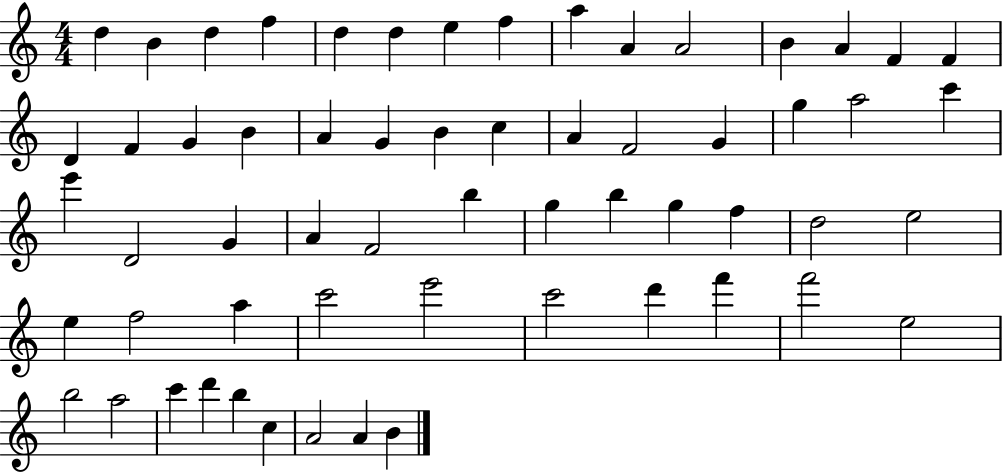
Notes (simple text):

D5/q B4/q D5/q F5/q D5/q D5/q E5/q F5/q A5/q A4/q A4/h B4/q A4/q F4/q F4/q D4/q F4/q G4/q B4/q A4/q G4/q B4/q C5/q A4/q F4/h G4/q G5/q A5/h C6/q E6/q D4/h G4/q A4/q F4/h B5/q G5/q B5/q G5/q F5/q D5/h E5/h E5/q F5/h A5/q C6/h E6/h C6/h D6/q F6/q F6/h E5/h B5/h A5/h C6/q D6/q B5/q C5/q A4/h A4/q B4/q